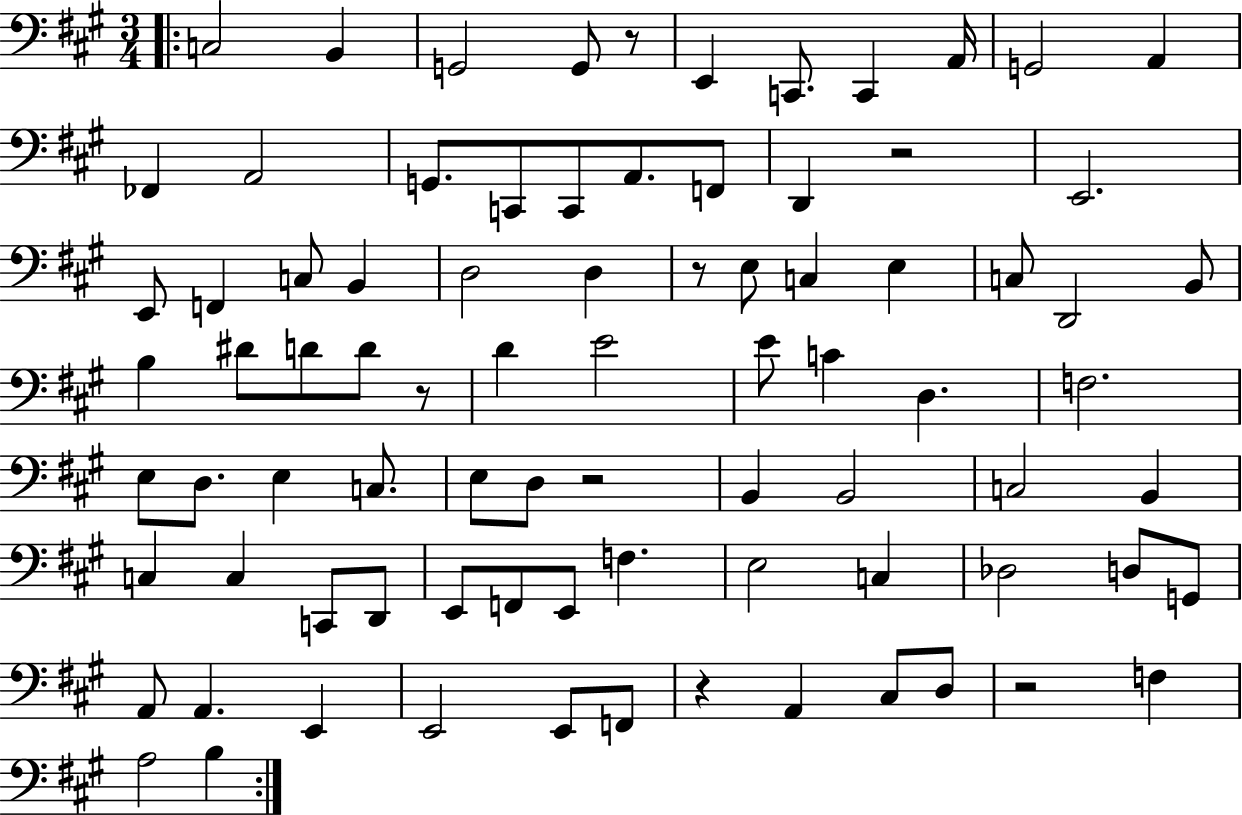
C3/h B2/q G2/h G2/e R/e E2/q C2/e. C2/q A2/s G2/h A2/q Fb2/q A2/h G2/e. C2/e C2/e A2/e. F2/e D2/q R/h E2/h. E2/e F2/q C3/e B2/q D3/h D3/q R/e E3/e C3/q E3/q C3/e D2/h B2/e B3/q D#4/e D4/e D4/e R/e D4/q E4/h E4/e C4/q D3/q. F3/h. E3/e D3/e. E3/q C3/e. E3/e D3/e R/h B2/q B2/h C3/h B2/q C3/q C3/q C2/e D2/e E2/e F2/e E2/e F3/q. E3/h C3/q Db3/h D3/e G2/e A2/e A2/q. E2/q E2/h E2/e F2/e R/q A2/q C#3/e D3/e R/h F3/q A3/h B3/q